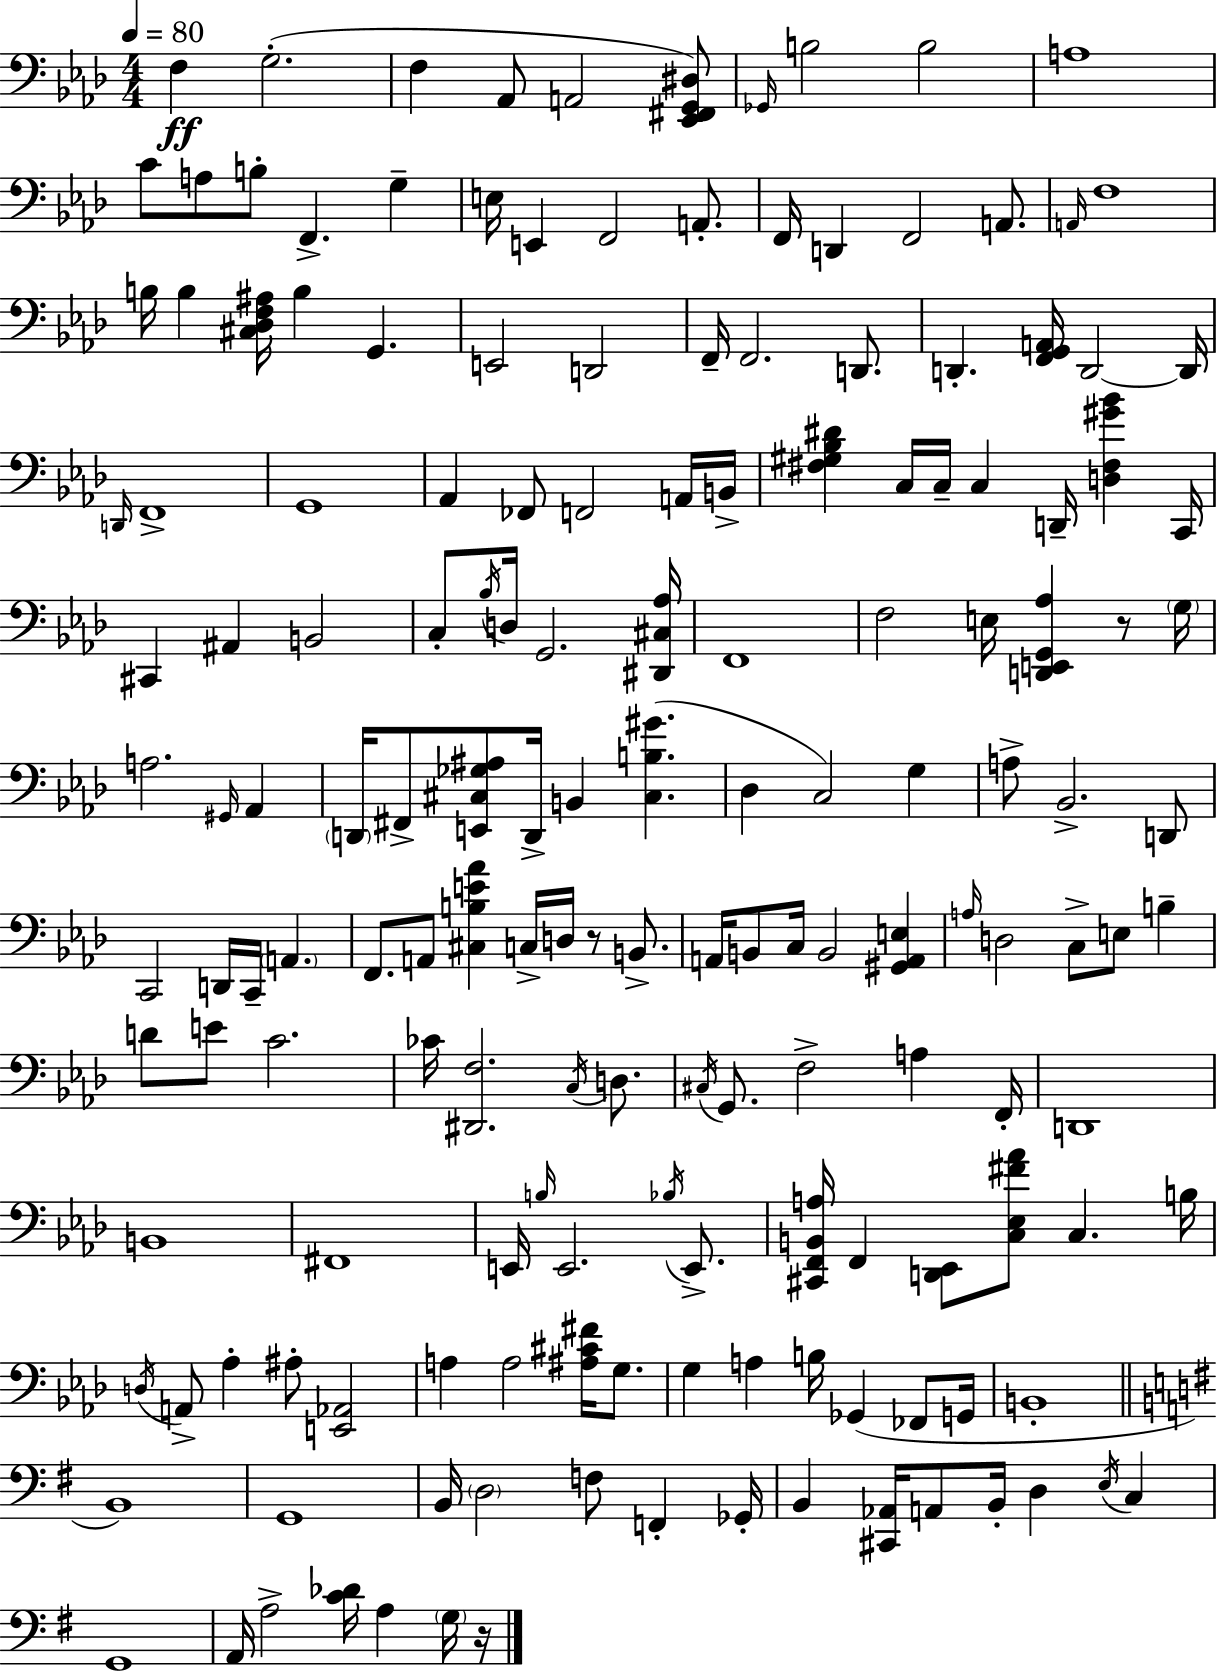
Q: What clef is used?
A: bass